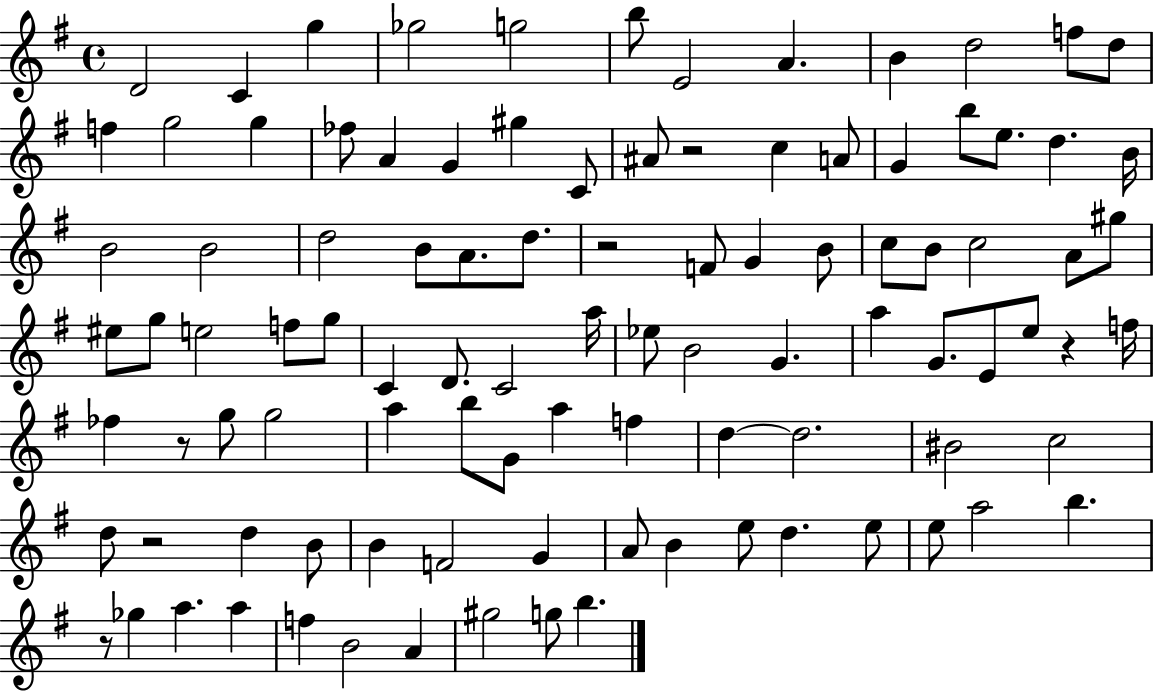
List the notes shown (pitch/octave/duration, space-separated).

D4/h C4/q G5/q Gb5/h G5/h B5/e E4/h A4/q. B4/q D5/h F5/e D5/e F5/q G5/h G5/q Fb5/e A4/q G4/q G#5/q C4/e A#4/e R/h C5/q A4/e G4/q B5/e E5/e. D5/q. B4/s B4/h B4/h D5/h B4/e A4/e. D5/e. R/h F4/e G4/q B4/e C5/e B4/e C5/h A4/e G#5/e E#5/e G5/e E5/h F5/e G5/e C4/q D4/e. C4/h A5/s Eb5/e B4/h G4/q. A5/q G4/e. E4/e E5/e R/q F5/s Fb5/q R/e G5/e G5/h A5/q B5/e G4/e A5/q F5/q D5/q D5/h. B#4/h C5/h D5/e R/h D5/q B4/e B4/q F4/h G4/q A4/e B4/q E5/e D5/q. E5/e E5/e A5/h B5/q. R/e Gb5/q A5/q. A5/q F5/q B4/h A4/q G#5/h G5/e B5/q.